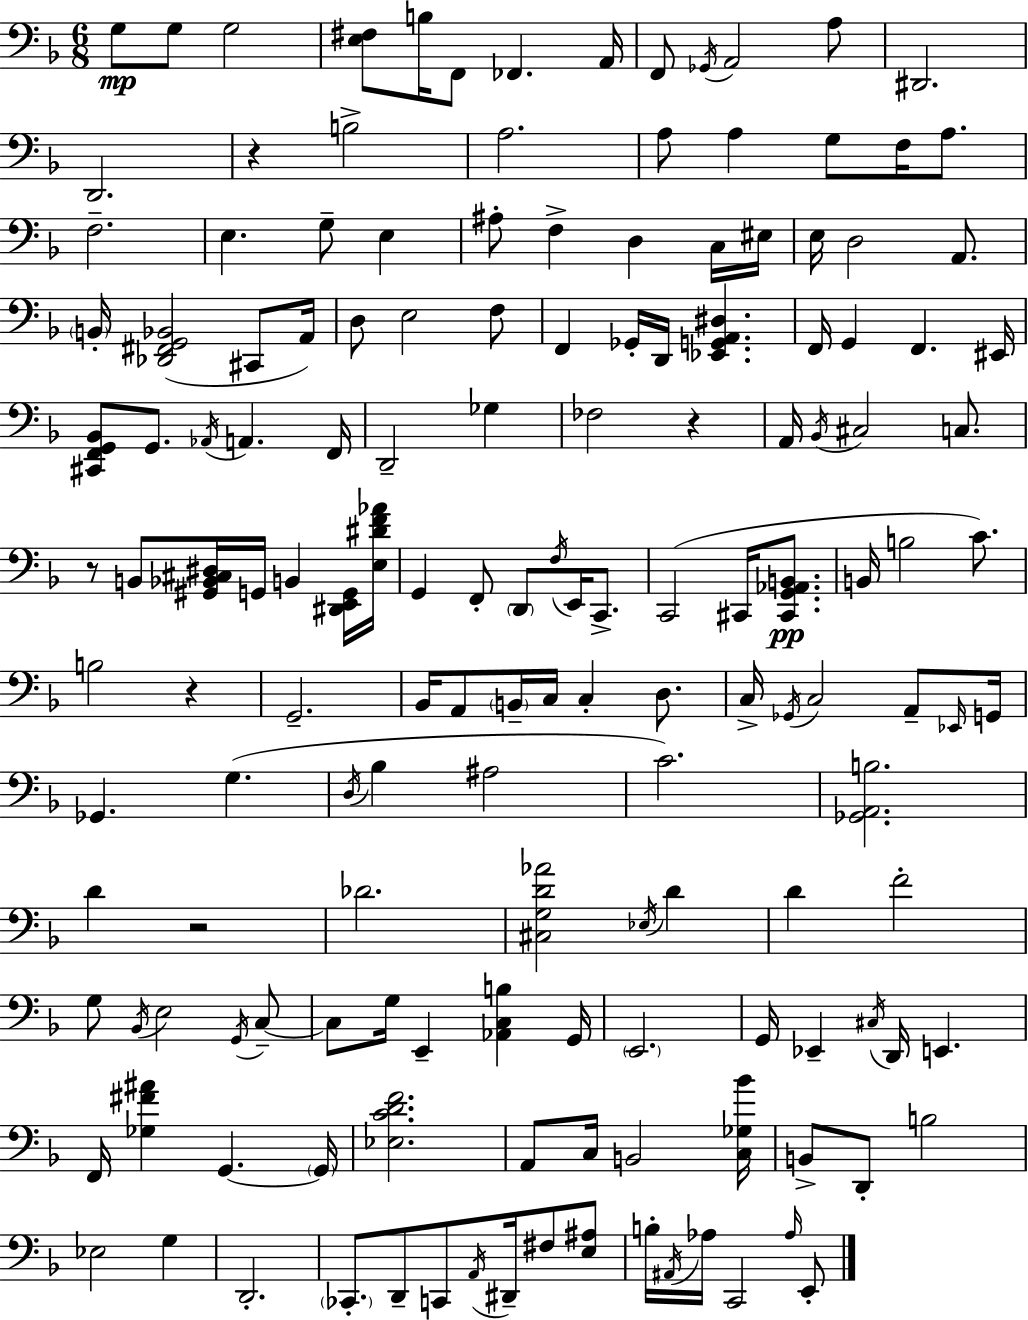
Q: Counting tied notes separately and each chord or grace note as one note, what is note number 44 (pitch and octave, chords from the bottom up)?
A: [Eb2,G2,A2,D#3]